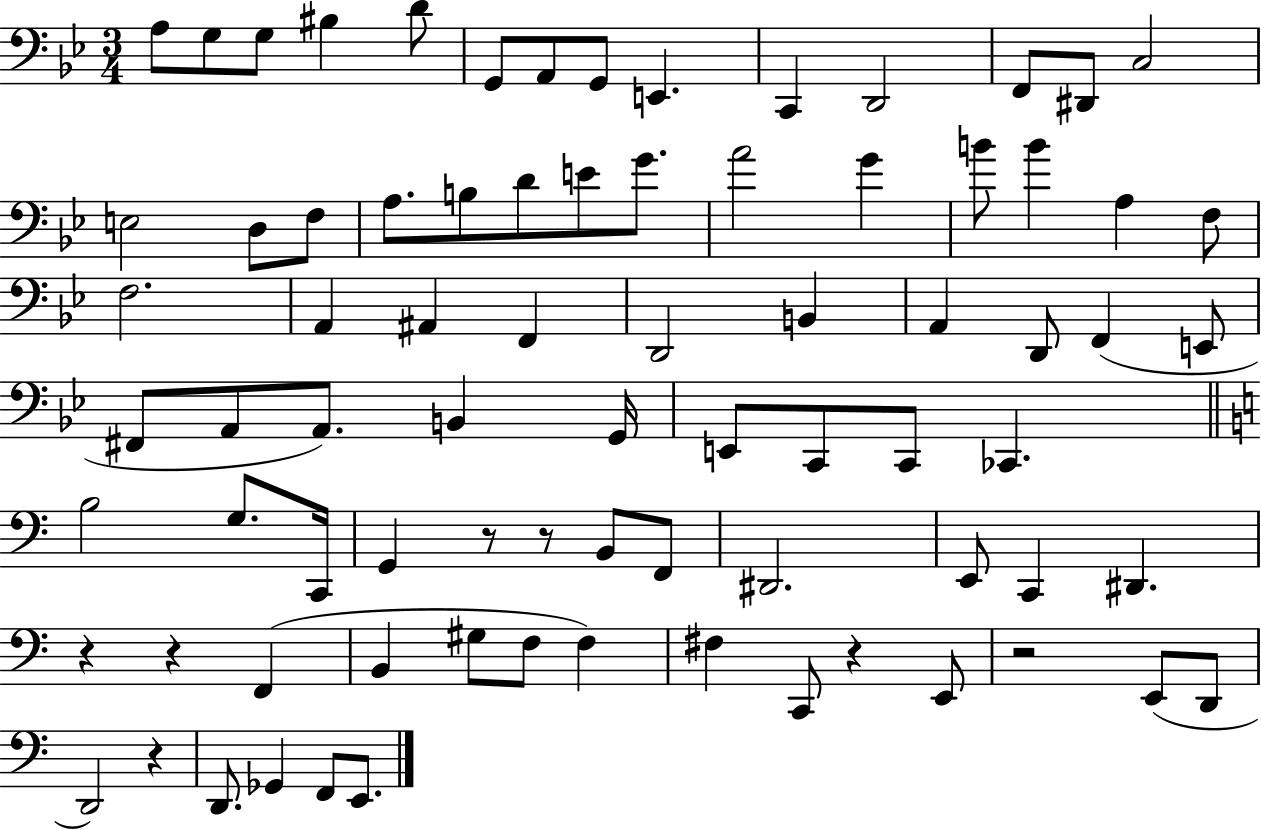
A3/e G3/e G3/e B#3/q D4/e G2/e A2/e G2/e E2/q. C2/q D2/h F2/e D#2/e C3/h E3/h D3/e F3/e A3/e. B3/e D4/e E4/e G4/e. A4/h G4/q B4/e B4/q A3/q F3/e F3/h. A2/q A#2/q F2/q D2/h B2/q A2/q D2/e F2/q E2/e F#2/e A2/e A2/e. B2/q G2/s E2/e C2/e C2/e Cb2/q. B3/h G3/e. C2/s G2/q R/e R/e B2/e F2/e D#2/h. E2/e C2/q D#2/q. R/q R/q F2/q B2/q G#3/e F3/e F3/q F#3/q C2/e R/q E2/e R/h E2/e D2/e D2/h R/q D2/e. Gb2/q F2/e E2/e.